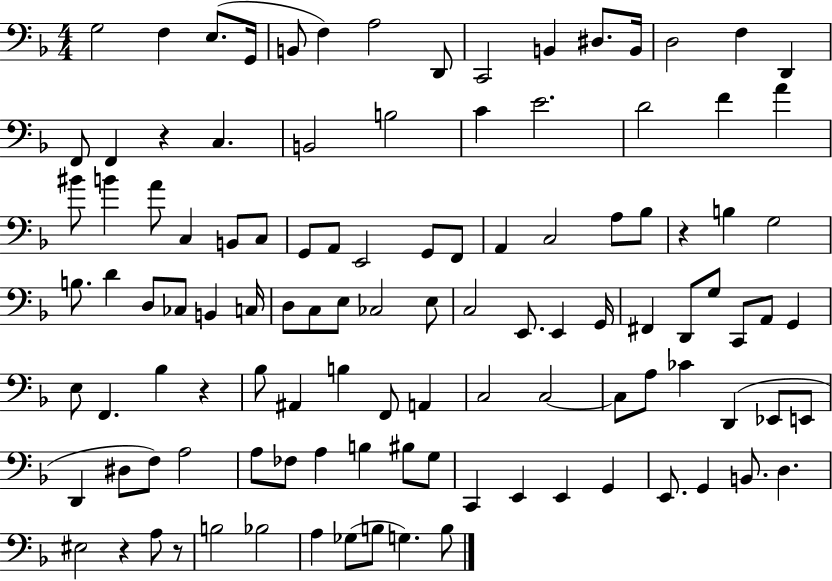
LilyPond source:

{
  \clef bass
  \numericTimeSignature
  \time 4/4
  \key f \major
  g2 f4 e8.( g,16 | b,8 f4) a2 d,8 | c,2 b,4 dis8. b,16 | d2 f4 d,4 | \break f,8 f,4 r4 c4. | b,2 b2 | c'4 e'2. | d'2 f'4 a'4 | \break bis'8 b'4 a'8 c4 b,8 c8 | g,8 a,8 e,2 g,8 f,8 | a,4 c2 a8 bes8 | r4 b4 g2 | \break b8. d'4 d8 ces8 b,4 c16 | d8 c8 e8 ces2 e8 | c2 e,8. e,4 g,16 | fis,4 d,8 g8 c,8 a,8 g,4 | \break e8 f,4. bes4 r4 | bes8 ais,4 b4 f,8 a,4 | c2 c2~ | c8 a8 ces'4 d,4( ees,8 e,8 | \break d,4 dis8 f8) a2 | a8 fes8 a4 b4 bis8 g8 | c,4 e,4 e,4 g,4 | e,8. g,4 b,8. d4. | \break eis2 r4 a8 r8 | b2 bes2 | a4 ges8( b8 g4.) b8 | \bar "|."
}